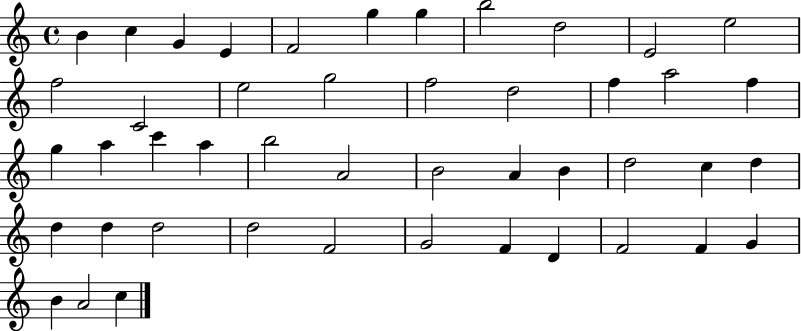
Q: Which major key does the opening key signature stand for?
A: C major